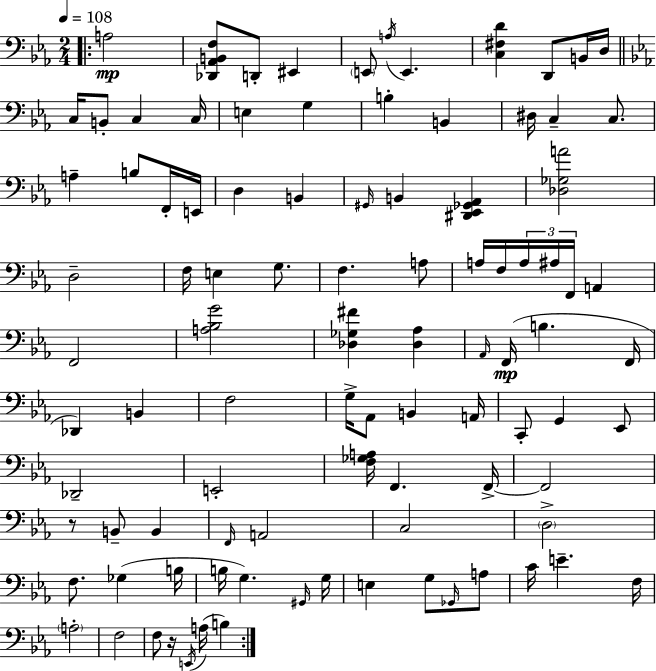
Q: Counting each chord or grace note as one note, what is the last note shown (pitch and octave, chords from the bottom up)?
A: B3